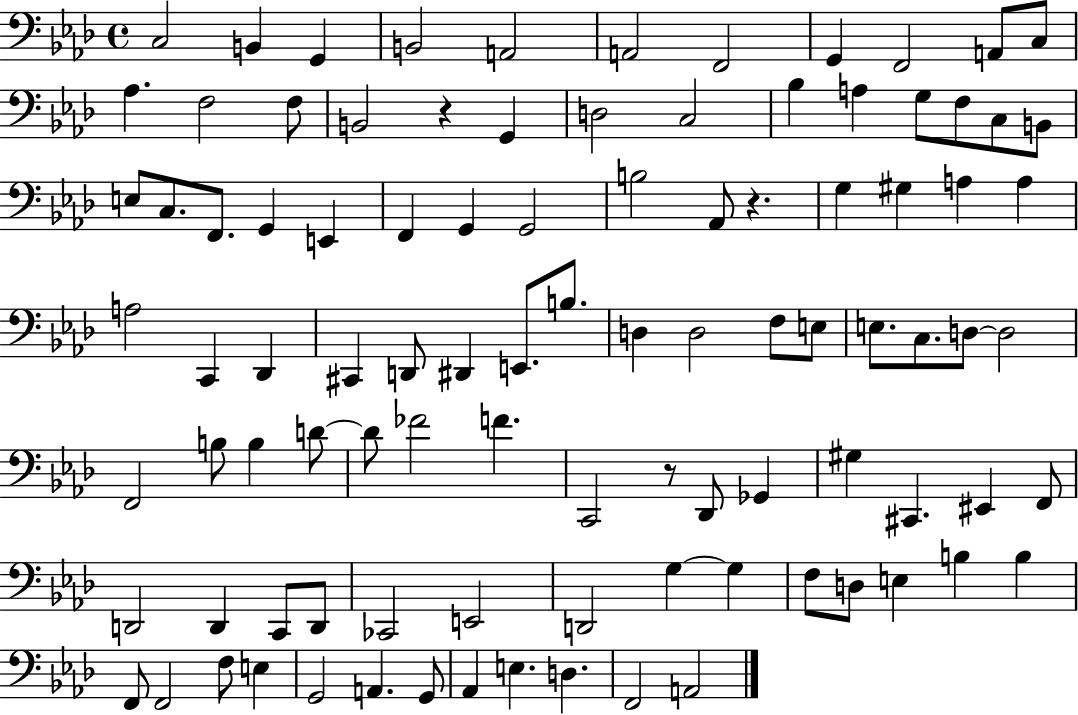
{
  \clef bass
  \time 4/4
  \defaultTimeSignature
  \key aes \major
  c2 b,4 g,4 | b,2 a,2 | a,2 f,2 | g,4 f,2 a,8 c8 | \break aes4. f2 f8 | b,2 r4 g,4 | d2 c2 | bes4 a4 g8 f8 c8 b,8 | \break e8 c8. f,8. g,4 e,4 | f,4 g,4 g,2 | b2 aes,8 r4. | g4 gis4 a4 a4 | \break a2 c,4 des,4 | cis,4 d,8 dis,4 e,8. b8. | d4 d2 f8 e8 | e8. c8. d8~ d2 | \break f,2 b8 b4 d'8~ | d'8 fes'2 f'4. | c,2 r8 des,8 ges,4 | gis4 cis,4. eis,4 f,8 | \break d,2 d,4 c,8 d,8 | ces,2 e,2 | d,2 g4~ g4 | f8 d8 e4 b4 b4 | \break f,8 f,2 f8 e4 | g,2 a,4. g,8 | aes,4 e4. d4. | f,2 a,2 | \break \bar "|."
}